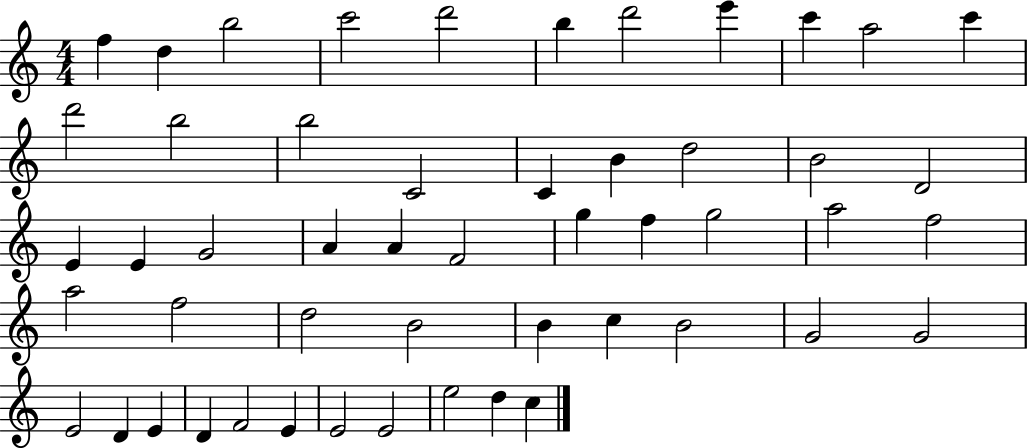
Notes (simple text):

F5/q D5/q B5/h C6/h D6/h B5/q D6/h E6/q C6/q A5/h C6/q D6/h B5/h B5/h C4/h C4/q B4/q D5/h B4/h D4/h E4/q E4/q G4/h A4/q A4/q F4/h G5/q F5/q G5/h A5/h F5/h A5/h F5/h D5/h B4/h B4/q C5/q B4/h G4/h G4/h E4/h D4/q E4/q D4/q F4/h E4/q E4/h E4/h E5/h D5/q C5/q